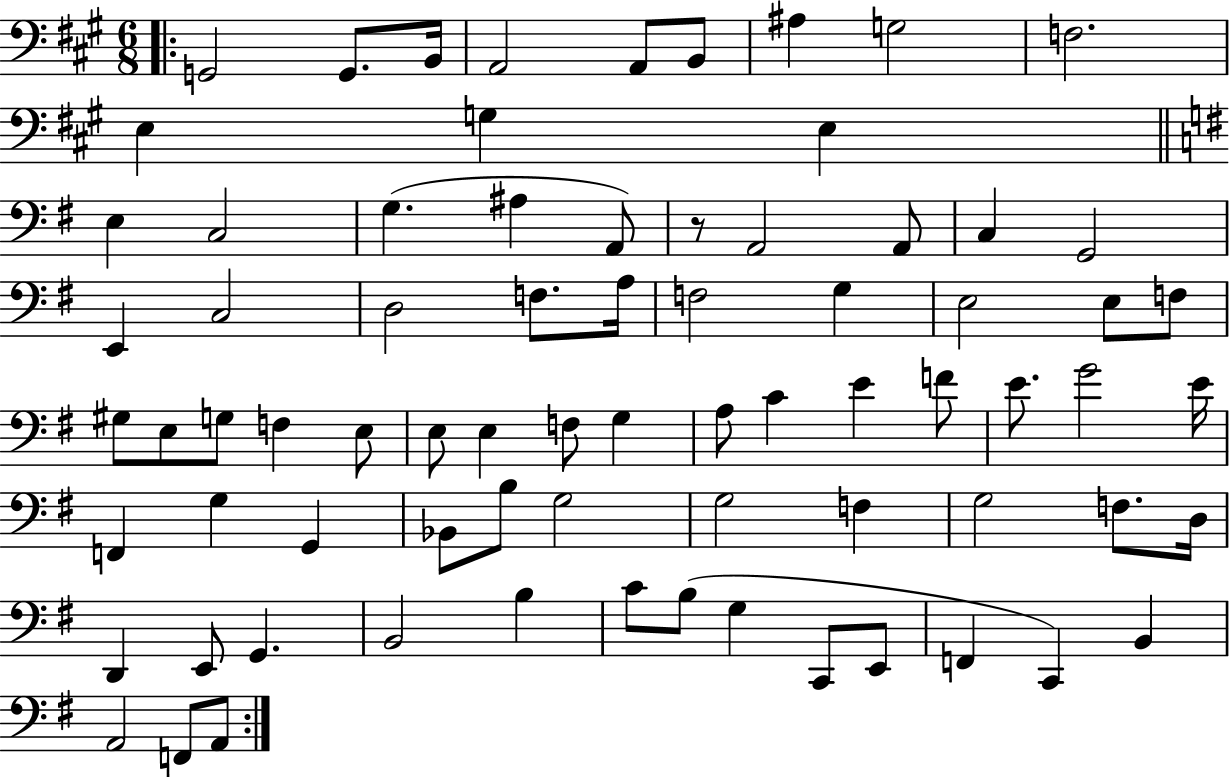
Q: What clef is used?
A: bass